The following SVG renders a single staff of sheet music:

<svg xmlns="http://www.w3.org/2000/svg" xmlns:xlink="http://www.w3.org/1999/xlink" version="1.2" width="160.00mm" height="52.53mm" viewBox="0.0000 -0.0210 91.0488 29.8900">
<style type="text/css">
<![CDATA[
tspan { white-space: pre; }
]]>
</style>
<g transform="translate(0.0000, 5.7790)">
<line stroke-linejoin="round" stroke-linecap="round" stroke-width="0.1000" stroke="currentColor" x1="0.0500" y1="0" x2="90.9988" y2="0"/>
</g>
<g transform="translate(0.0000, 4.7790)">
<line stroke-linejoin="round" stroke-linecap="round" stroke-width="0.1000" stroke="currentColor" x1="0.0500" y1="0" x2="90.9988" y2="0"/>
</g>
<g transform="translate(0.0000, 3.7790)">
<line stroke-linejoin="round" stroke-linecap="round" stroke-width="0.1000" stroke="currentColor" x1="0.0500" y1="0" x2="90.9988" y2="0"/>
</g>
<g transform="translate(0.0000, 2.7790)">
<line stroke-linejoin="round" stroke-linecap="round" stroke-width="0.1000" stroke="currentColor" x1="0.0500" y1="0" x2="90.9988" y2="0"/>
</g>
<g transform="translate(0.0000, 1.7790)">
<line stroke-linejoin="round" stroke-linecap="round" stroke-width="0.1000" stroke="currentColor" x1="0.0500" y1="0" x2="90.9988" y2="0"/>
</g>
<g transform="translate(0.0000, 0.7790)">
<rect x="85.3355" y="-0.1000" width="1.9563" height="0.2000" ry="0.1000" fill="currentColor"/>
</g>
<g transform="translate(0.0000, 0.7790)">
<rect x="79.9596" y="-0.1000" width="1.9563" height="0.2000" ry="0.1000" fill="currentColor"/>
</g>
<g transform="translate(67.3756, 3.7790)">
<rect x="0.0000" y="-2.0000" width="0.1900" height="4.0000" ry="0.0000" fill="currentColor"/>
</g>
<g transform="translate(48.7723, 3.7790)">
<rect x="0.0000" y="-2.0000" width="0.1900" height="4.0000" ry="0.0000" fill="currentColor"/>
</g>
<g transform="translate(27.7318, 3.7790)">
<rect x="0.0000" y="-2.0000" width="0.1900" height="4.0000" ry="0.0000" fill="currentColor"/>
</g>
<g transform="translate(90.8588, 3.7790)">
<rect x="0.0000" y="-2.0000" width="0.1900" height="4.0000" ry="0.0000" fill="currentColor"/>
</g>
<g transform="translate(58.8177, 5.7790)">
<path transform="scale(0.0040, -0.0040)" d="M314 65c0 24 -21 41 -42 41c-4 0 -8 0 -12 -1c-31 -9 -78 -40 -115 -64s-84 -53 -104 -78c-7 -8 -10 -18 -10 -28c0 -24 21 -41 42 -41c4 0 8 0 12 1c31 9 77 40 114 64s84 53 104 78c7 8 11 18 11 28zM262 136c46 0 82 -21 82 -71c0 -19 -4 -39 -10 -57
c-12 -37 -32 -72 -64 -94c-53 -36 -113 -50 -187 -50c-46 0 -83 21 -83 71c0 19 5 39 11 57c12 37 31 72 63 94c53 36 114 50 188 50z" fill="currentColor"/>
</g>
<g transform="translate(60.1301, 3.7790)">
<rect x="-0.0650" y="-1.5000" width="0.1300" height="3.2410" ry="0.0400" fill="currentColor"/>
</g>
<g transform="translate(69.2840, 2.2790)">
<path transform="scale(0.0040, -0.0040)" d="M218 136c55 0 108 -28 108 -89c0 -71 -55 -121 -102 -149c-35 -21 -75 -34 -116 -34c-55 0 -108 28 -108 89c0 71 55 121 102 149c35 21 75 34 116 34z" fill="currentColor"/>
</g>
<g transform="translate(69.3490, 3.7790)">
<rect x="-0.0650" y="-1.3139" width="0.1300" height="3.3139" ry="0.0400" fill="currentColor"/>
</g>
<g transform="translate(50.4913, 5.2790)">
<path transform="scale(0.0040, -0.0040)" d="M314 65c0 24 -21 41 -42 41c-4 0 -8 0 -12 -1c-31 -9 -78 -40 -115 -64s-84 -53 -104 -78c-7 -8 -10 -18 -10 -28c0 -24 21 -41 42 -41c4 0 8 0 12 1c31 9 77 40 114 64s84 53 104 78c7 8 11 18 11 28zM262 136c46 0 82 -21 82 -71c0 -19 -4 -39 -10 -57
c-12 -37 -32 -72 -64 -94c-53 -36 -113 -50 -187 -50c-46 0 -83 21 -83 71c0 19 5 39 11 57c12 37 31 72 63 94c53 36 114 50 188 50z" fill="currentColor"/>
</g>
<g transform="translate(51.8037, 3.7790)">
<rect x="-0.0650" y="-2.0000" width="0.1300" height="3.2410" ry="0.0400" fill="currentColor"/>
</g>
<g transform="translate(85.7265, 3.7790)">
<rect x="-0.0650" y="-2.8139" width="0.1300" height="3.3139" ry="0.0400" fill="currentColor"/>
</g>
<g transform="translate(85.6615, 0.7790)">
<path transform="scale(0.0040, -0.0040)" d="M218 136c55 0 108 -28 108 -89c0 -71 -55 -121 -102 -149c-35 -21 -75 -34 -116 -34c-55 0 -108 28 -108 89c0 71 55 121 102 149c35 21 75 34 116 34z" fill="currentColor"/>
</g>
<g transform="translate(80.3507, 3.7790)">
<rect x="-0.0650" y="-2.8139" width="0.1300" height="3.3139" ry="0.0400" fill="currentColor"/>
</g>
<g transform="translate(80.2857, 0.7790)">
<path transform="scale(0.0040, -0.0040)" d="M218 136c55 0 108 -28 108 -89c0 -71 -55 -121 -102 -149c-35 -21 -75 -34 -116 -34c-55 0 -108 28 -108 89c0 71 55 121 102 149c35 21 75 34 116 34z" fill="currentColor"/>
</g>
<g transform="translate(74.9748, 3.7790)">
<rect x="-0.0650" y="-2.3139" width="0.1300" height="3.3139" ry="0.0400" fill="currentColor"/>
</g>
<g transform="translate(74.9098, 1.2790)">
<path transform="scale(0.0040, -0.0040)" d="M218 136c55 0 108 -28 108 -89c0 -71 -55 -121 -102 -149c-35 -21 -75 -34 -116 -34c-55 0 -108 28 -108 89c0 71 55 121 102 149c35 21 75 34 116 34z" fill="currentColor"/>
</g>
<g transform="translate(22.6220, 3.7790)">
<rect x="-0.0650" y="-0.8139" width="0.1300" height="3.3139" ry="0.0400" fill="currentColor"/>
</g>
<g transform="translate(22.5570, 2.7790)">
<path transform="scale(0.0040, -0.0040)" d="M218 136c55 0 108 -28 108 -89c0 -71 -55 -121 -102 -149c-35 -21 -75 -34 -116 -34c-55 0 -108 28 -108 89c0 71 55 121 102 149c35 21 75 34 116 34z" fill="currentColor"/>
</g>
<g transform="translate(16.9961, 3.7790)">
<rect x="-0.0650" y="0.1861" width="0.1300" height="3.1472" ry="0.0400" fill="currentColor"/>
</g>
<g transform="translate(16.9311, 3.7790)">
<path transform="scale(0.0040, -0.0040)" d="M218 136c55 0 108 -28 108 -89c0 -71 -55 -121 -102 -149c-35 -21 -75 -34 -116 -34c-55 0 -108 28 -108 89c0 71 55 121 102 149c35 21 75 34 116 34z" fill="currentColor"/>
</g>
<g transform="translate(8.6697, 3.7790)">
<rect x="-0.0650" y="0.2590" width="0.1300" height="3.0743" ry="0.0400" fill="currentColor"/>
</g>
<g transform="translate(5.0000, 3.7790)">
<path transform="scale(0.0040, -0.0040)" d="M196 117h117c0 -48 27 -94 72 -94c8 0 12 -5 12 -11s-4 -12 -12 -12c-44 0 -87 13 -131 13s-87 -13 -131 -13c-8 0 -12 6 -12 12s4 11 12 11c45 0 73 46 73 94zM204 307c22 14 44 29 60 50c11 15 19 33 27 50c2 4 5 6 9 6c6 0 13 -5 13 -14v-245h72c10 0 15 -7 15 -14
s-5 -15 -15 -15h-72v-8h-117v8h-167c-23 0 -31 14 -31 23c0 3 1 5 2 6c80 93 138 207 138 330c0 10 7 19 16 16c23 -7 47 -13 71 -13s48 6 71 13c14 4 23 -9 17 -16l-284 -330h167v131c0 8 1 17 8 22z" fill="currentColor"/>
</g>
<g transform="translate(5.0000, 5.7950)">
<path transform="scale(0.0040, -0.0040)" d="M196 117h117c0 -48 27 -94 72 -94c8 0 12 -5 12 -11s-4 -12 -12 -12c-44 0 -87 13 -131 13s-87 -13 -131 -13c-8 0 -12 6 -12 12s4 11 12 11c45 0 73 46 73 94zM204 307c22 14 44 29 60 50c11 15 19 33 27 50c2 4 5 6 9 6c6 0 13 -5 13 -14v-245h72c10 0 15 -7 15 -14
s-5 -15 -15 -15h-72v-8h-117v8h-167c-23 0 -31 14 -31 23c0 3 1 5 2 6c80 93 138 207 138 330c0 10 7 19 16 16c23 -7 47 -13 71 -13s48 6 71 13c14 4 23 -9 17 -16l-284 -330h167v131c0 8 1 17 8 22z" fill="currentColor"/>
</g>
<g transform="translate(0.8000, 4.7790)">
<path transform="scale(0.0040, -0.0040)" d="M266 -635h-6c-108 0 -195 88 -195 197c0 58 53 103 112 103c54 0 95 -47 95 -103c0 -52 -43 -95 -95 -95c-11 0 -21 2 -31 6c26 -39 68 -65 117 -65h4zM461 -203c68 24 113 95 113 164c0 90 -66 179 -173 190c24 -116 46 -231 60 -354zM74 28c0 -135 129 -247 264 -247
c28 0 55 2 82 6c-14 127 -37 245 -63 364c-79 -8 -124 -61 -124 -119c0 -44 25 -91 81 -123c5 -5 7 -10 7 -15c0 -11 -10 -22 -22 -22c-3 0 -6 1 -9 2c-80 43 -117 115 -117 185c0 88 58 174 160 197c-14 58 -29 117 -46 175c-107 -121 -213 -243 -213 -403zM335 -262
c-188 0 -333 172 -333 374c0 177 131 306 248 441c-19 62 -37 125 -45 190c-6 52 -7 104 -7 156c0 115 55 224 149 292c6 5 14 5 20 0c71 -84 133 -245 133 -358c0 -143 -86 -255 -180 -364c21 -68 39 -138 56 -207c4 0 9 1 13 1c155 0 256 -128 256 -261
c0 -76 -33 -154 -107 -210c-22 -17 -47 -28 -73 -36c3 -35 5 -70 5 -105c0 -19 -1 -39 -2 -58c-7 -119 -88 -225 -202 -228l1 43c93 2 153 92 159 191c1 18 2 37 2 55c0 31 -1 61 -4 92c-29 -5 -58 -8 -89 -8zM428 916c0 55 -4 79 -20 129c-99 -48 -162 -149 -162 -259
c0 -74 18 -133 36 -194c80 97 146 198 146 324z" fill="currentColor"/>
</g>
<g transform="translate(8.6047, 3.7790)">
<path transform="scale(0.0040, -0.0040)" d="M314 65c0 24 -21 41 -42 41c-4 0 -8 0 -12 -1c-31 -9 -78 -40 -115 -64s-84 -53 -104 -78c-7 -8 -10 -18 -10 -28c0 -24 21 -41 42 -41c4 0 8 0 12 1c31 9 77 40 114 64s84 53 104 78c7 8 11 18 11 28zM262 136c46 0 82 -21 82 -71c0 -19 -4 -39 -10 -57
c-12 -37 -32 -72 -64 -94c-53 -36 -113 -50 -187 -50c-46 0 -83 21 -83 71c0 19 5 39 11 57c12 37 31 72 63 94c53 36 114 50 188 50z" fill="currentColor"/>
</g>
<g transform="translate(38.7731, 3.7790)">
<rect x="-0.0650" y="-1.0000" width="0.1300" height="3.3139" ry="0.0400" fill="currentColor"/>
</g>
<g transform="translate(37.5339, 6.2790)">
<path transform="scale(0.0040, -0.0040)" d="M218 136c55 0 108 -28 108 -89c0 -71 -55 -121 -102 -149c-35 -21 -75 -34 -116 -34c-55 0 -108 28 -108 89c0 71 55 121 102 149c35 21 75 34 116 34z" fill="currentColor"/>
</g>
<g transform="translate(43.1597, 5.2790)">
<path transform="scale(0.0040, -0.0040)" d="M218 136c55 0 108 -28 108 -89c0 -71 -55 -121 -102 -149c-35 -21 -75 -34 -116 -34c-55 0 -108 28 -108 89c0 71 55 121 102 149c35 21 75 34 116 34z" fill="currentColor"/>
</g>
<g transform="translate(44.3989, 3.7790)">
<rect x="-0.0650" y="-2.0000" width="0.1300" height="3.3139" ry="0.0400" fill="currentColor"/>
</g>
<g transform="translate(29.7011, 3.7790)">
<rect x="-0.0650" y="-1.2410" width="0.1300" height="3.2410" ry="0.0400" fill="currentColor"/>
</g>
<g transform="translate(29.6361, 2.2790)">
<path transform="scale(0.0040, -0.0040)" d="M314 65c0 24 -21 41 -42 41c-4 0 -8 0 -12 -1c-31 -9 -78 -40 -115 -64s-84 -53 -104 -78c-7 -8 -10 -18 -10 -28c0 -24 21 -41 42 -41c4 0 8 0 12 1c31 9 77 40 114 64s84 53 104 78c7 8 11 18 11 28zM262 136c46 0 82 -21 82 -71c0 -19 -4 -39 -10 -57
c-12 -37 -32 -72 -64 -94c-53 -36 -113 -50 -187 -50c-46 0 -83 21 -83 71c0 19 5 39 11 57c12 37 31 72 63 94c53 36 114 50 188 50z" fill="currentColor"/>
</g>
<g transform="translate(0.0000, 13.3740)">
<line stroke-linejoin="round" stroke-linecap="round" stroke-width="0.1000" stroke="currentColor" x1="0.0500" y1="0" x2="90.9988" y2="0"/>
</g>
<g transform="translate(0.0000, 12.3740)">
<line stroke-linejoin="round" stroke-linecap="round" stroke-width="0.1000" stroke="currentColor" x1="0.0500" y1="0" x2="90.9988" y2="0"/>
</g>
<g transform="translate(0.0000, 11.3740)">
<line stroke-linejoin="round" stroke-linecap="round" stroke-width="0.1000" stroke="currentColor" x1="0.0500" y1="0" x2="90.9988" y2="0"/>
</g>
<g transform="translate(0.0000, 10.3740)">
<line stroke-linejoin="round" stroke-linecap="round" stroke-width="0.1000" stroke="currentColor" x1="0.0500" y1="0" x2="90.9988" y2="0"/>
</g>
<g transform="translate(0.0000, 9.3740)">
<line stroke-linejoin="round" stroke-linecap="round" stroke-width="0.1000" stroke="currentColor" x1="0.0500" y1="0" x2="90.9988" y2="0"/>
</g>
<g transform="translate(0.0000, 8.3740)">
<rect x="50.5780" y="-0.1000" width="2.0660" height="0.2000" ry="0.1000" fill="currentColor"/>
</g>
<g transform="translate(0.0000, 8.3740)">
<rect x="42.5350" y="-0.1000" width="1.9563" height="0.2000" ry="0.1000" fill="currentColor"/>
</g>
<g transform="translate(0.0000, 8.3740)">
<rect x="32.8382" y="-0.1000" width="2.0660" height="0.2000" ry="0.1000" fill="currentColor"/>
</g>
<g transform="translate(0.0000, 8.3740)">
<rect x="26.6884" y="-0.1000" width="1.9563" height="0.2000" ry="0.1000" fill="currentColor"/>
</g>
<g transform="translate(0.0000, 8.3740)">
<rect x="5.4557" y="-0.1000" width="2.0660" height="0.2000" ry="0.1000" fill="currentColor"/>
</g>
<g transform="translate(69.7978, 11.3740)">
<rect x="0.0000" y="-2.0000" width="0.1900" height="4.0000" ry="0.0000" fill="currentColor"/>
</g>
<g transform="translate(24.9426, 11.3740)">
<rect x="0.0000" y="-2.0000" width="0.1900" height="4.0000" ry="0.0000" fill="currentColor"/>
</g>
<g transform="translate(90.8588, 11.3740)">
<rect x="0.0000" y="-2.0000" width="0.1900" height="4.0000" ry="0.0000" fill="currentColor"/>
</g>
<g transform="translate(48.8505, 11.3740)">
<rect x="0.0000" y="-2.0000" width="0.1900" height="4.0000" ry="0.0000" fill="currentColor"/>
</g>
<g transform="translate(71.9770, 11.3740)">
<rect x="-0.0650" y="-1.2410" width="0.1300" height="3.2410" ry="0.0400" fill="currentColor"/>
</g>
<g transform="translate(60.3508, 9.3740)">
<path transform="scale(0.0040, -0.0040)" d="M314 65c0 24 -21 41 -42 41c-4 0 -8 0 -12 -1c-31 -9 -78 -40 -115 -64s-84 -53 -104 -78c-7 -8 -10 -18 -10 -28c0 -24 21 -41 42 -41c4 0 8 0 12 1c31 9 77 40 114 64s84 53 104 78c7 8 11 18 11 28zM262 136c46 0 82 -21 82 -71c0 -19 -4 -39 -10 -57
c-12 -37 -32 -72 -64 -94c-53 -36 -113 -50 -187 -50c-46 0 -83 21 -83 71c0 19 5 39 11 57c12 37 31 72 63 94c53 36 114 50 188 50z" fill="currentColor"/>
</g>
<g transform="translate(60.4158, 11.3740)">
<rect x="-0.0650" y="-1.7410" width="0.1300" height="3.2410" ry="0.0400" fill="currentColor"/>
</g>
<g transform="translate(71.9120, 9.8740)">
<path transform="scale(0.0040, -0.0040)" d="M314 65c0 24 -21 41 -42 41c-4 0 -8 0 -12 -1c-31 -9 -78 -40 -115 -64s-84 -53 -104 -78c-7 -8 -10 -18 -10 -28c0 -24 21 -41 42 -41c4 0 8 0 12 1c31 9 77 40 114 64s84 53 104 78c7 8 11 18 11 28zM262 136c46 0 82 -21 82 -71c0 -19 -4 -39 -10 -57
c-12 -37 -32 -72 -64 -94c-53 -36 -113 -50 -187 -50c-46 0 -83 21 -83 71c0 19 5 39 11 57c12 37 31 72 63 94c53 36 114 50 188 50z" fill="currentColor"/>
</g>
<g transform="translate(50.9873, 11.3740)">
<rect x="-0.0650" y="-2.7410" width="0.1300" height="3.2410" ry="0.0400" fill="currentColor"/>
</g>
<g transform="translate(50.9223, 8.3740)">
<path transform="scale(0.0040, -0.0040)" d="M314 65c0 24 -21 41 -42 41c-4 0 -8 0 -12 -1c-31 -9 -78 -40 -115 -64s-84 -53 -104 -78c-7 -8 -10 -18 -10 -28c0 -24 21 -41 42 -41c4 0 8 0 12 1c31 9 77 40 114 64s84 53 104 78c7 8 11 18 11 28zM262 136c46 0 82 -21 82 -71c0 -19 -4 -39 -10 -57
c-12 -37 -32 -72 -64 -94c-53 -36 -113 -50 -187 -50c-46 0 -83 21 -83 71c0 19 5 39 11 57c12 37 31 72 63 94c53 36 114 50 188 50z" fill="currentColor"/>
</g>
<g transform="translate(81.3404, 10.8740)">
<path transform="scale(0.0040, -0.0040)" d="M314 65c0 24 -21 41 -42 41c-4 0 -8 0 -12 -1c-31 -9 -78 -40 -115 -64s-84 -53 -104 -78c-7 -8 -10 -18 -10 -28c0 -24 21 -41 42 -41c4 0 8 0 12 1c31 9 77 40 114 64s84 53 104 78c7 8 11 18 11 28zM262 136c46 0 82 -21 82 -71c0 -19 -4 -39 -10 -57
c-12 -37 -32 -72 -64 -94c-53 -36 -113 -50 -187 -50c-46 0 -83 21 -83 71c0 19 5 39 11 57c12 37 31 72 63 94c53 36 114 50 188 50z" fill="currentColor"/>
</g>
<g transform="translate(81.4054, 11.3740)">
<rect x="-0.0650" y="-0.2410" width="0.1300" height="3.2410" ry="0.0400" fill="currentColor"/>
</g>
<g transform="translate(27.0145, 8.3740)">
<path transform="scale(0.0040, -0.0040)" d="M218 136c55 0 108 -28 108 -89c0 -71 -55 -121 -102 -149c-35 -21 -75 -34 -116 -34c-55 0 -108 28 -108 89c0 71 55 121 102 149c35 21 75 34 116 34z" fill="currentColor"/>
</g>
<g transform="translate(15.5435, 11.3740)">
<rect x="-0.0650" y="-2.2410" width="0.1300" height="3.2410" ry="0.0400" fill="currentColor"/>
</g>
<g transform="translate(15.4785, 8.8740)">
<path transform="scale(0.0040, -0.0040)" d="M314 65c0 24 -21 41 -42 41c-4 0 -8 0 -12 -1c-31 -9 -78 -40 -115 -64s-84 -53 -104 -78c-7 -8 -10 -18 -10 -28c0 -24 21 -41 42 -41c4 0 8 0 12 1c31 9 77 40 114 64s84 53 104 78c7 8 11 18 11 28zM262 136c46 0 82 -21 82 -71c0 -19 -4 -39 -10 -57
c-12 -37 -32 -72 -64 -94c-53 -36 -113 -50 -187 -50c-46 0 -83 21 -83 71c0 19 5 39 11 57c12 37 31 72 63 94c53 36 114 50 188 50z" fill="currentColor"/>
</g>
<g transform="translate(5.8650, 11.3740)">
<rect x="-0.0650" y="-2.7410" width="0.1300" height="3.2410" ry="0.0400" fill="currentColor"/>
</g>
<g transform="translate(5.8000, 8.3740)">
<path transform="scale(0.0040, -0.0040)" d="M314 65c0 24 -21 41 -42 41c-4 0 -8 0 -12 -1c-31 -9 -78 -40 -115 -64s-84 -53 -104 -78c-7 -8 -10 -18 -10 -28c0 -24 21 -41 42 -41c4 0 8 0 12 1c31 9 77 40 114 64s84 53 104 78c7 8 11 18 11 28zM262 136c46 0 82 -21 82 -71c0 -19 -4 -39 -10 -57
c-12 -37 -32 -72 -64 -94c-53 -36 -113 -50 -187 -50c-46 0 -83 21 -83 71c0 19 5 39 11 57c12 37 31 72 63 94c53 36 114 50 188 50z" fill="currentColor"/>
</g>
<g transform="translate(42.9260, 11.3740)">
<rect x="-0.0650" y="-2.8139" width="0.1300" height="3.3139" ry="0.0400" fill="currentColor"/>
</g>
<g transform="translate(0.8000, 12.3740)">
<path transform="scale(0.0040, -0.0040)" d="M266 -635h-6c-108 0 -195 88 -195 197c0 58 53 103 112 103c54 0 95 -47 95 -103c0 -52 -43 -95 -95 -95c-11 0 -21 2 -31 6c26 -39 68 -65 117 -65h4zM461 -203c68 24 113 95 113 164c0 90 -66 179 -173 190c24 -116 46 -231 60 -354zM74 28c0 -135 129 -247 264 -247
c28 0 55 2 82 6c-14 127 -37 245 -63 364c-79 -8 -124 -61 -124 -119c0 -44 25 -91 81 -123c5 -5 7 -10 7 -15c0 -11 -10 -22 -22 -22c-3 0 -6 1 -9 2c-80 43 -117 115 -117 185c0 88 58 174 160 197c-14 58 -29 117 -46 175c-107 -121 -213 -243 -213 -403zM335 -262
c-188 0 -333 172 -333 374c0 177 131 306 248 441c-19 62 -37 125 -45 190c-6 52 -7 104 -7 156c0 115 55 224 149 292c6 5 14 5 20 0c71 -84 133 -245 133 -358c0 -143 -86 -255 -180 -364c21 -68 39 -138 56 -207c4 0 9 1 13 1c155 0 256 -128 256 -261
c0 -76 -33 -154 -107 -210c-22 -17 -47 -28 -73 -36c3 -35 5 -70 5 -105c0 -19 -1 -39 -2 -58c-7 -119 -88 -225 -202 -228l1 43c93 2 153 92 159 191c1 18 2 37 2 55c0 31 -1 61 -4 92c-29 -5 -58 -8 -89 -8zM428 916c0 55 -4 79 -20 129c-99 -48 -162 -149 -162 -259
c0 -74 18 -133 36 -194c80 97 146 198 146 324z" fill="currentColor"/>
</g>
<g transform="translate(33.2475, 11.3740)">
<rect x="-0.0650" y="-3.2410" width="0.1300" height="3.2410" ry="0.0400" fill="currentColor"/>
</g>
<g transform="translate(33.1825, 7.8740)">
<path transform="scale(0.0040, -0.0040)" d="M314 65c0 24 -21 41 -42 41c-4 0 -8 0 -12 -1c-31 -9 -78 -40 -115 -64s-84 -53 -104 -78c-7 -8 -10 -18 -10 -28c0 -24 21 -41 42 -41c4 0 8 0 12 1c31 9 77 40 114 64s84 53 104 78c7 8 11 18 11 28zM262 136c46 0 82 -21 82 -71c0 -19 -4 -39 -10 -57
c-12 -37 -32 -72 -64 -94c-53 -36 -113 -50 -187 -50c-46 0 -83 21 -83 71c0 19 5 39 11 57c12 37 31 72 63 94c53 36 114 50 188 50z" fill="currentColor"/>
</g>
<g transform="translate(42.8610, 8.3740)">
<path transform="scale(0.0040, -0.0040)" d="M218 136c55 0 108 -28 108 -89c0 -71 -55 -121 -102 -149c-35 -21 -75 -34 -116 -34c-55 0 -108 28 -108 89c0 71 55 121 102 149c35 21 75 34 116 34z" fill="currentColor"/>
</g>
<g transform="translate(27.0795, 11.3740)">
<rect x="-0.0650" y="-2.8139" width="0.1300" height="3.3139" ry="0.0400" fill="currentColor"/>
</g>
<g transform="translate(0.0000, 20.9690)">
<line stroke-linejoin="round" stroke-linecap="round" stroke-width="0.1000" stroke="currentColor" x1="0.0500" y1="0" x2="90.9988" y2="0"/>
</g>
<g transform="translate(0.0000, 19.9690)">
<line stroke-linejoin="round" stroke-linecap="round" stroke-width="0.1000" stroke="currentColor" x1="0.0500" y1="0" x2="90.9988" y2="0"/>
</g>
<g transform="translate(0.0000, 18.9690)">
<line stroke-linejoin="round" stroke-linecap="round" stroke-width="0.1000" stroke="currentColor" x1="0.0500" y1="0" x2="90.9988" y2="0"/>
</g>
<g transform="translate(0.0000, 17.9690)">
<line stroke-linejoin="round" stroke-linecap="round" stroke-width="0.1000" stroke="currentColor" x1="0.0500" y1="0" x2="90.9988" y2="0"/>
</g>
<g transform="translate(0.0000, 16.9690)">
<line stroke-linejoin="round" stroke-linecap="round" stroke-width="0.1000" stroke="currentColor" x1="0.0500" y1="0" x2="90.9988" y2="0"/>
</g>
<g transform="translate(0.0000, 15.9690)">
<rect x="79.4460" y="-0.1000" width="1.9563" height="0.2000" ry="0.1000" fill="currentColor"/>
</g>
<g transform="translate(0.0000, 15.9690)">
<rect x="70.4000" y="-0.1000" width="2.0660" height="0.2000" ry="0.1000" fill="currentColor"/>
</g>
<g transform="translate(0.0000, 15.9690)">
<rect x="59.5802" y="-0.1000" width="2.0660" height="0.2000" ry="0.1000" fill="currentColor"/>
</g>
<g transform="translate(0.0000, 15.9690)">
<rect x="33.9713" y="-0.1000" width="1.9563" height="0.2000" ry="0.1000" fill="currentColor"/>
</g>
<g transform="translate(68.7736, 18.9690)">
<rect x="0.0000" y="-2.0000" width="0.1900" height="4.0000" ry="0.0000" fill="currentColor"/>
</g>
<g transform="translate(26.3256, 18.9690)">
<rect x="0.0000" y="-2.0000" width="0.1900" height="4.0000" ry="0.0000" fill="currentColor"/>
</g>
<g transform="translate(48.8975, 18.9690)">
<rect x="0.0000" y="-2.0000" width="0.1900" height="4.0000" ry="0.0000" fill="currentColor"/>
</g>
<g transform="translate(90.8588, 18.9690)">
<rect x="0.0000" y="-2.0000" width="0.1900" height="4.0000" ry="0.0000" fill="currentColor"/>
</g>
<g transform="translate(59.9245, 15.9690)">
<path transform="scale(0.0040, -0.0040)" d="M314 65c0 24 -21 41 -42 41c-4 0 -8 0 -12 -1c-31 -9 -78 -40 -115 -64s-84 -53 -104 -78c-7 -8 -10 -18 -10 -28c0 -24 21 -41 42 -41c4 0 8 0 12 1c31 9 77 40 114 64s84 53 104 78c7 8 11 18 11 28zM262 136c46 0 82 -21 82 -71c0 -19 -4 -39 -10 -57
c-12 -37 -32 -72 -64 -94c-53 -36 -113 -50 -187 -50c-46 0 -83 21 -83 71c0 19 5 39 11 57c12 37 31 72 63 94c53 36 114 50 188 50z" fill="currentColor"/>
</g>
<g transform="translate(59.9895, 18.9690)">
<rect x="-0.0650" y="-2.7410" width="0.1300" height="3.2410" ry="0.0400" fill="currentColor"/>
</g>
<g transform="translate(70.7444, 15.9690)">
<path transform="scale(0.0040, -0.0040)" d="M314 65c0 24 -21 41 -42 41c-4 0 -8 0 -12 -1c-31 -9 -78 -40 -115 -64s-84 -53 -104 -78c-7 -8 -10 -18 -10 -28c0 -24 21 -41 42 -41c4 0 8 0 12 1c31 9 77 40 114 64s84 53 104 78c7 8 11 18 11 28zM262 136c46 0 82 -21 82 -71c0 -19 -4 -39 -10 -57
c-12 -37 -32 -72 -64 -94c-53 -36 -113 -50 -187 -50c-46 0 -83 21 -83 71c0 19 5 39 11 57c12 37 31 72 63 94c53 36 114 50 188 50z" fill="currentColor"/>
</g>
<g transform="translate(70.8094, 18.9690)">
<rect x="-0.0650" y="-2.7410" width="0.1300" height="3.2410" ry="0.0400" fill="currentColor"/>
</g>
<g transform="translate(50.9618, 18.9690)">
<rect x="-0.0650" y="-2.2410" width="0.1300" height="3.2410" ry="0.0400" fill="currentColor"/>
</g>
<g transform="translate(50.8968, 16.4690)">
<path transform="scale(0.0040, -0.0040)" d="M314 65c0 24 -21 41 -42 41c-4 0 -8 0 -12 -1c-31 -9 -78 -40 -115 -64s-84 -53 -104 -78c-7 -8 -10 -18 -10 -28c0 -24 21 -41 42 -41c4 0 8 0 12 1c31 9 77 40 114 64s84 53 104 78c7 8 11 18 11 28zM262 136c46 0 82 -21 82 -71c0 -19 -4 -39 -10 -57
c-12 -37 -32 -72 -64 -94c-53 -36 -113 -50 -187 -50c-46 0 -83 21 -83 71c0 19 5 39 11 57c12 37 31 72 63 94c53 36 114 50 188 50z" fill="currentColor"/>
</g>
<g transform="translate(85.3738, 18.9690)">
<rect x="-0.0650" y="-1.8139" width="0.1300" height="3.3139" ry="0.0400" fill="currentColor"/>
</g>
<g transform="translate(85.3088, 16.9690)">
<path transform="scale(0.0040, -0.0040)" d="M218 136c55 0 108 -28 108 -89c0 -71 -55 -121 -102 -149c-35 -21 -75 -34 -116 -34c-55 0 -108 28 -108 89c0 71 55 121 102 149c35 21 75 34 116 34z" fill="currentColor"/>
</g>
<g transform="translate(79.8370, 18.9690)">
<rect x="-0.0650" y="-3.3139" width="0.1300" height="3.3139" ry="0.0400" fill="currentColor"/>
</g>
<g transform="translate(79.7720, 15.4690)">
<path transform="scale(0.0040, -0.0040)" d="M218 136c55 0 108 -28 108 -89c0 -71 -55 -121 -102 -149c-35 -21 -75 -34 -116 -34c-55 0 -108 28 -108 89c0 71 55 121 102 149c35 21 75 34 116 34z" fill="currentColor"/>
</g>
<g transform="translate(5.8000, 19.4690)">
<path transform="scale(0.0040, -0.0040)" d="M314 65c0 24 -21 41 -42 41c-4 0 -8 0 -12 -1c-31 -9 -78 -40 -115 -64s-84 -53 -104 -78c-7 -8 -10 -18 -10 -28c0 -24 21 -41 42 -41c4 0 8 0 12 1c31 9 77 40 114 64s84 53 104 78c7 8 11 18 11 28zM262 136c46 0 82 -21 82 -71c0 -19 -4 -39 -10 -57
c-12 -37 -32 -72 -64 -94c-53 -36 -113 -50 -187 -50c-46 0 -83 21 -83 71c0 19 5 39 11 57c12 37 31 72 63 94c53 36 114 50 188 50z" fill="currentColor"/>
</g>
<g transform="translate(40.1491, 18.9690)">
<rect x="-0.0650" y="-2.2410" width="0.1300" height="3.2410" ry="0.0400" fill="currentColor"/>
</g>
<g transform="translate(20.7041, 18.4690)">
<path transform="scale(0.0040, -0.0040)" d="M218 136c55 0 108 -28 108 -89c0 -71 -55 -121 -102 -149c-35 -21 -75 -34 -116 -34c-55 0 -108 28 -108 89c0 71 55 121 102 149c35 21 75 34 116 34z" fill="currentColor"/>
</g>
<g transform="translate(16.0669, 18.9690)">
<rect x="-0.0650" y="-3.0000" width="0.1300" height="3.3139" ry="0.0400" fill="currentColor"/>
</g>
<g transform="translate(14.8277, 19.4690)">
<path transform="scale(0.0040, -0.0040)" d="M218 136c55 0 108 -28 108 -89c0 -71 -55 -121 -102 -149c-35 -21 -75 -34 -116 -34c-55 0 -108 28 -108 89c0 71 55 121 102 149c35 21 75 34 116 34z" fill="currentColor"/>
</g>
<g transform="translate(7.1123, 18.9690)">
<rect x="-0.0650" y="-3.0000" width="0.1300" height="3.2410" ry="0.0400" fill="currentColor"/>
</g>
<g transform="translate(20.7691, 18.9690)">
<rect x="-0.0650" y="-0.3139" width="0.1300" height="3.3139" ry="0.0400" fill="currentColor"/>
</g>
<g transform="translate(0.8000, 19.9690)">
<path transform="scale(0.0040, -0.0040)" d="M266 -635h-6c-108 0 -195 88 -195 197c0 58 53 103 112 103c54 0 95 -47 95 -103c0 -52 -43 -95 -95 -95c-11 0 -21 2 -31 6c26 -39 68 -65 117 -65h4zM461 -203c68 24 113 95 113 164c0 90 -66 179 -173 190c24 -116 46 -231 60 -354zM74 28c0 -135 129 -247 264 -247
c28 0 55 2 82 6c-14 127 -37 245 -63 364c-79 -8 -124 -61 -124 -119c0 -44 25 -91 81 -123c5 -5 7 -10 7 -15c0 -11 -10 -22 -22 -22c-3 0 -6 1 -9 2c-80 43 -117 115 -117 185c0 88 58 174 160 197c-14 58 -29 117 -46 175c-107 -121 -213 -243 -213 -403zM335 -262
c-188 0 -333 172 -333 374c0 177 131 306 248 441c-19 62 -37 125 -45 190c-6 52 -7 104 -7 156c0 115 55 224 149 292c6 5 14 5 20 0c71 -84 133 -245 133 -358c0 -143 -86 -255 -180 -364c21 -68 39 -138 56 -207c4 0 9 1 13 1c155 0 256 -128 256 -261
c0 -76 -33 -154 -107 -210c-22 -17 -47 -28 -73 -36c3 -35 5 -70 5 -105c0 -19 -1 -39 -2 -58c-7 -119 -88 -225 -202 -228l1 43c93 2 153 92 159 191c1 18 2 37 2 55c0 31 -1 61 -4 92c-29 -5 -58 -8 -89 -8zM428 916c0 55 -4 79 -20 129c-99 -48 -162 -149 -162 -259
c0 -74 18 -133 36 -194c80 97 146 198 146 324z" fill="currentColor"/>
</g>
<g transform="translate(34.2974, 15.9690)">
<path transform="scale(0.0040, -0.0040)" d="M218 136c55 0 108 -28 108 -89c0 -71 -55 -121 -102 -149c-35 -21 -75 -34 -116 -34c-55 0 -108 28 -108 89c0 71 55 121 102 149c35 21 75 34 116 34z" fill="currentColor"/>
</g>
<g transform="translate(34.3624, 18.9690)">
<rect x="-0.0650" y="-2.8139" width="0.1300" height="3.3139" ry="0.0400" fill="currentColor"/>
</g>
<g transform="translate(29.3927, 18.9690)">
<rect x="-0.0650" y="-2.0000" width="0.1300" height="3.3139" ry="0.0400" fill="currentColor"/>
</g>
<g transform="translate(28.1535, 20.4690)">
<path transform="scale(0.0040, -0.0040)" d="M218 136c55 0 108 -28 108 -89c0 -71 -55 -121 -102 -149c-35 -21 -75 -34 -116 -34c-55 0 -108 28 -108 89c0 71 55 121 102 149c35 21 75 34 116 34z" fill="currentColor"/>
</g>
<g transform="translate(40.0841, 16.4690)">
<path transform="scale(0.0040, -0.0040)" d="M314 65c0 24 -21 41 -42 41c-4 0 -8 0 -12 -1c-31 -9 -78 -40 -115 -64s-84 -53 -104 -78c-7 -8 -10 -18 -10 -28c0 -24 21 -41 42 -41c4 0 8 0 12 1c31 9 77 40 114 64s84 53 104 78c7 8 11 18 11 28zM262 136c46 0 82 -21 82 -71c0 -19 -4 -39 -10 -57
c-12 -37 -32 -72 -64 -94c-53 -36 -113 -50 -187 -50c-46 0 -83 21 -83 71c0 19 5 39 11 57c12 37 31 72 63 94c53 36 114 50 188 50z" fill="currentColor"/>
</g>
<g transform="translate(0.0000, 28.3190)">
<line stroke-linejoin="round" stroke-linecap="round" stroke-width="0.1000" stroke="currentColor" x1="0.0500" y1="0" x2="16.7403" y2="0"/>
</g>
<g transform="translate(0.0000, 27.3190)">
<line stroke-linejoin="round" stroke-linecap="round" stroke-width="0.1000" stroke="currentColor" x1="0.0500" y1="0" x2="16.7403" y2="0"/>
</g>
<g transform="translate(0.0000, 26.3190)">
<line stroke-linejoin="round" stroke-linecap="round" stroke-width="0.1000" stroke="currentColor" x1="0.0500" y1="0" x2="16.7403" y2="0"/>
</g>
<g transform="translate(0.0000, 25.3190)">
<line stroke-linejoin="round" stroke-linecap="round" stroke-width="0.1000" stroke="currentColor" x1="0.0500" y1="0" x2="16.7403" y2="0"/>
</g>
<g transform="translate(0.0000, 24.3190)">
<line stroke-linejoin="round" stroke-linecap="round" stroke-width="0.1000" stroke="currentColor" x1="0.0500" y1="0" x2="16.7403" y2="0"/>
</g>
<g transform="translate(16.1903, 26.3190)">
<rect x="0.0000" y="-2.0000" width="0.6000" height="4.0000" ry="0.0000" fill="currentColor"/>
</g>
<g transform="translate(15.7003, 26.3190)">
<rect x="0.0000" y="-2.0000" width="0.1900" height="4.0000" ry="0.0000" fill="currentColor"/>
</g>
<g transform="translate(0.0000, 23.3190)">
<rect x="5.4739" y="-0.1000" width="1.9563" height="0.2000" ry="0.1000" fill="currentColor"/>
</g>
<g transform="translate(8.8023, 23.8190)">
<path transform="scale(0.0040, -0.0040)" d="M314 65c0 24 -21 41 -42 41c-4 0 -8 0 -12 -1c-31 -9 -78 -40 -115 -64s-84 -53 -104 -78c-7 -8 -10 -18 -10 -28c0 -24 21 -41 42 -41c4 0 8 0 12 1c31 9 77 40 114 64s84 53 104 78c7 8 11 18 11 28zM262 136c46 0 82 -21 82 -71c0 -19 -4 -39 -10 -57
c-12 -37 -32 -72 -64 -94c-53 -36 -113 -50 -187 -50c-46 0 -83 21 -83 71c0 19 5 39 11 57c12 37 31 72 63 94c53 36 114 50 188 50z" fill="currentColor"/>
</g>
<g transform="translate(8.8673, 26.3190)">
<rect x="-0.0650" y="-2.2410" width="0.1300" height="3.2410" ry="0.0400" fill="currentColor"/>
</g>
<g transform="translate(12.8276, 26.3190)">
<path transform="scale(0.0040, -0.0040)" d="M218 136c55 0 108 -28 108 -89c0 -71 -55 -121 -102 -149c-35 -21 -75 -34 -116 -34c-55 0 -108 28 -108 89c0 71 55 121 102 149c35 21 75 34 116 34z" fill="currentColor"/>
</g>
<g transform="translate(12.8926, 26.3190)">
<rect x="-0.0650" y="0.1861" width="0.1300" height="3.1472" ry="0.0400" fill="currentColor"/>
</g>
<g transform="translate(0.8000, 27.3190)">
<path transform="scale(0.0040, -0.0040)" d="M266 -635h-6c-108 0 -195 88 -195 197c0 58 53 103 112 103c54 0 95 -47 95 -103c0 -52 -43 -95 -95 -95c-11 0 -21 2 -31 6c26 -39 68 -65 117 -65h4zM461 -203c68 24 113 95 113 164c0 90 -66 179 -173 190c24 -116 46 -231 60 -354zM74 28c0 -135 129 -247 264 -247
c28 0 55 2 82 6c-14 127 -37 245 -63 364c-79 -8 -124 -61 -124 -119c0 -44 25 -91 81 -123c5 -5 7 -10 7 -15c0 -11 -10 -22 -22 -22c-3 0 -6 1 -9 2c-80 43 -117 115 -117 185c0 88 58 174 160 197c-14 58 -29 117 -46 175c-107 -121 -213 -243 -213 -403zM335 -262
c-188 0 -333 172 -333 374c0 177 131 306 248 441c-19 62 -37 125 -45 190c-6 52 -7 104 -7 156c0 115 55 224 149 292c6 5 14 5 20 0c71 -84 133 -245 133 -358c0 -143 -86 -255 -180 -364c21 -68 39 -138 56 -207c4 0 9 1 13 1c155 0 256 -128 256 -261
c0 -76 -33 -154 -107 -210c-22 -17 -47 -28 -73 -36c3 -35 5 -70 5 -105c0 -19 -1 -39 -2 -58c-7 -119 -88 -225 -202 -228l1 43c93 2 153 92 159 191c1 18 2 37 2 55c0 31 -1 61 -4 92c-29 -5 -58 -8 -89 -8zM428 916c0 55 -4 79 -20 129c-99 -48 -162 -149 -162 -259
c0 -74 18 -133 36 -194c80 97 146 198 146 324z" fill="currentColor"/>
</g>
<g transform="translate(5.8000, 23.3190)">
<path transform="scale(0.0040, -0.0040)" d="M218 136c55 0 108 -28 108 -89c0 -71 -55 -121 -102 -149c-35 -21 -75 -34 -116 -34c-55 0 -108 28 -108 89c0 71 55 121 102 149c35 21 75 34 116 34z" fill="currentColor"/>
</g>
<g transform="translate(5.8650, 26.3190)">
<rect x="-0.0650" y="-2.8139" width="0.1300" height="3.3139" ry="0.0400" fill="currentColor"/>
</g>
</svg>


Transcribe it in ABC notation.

X:1
T:
M:4/4
L:1/8
K:C
B4 B2 d2 | e4 D2 F2 | F4 E4 | e2 g2 a2 a2 |
a4 g4 | a2 b4 a2 | a4 f4 | e4 c4 |
A4 A2 c2 | F2 a2 g4 | g4 a4 | a4 b2 f2 |
a2 g4 B2 |]